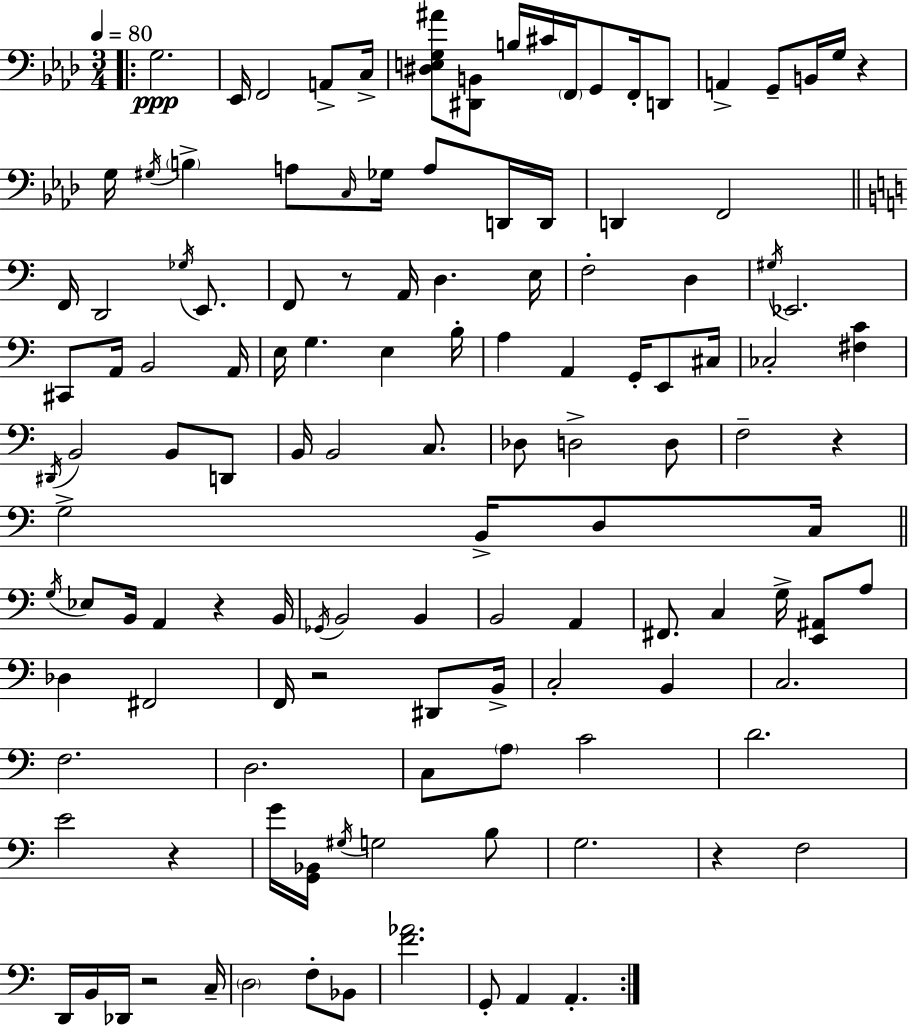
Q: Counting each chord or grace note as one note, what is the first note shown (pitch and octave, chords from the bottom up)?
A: G3